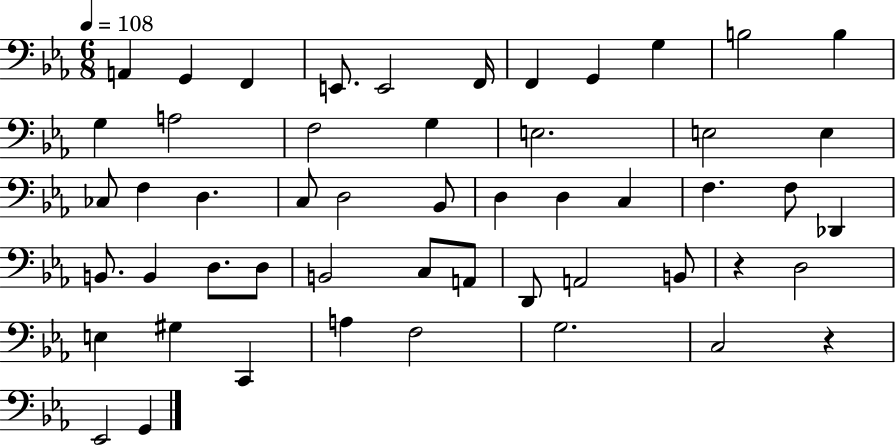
X:1
T:
M:6/8
L:1/8
Q:1/4=108
K:Eb clef=bass
=A,,2 G,,2 F,,2 | =E,,3/2 =E,,4 F,,/2 | F,,2 G,,2 G,2 | =B,4 =B,2 |
G,2 =A,4 | F,4 G,2 | =E,6 | =E,4 =E,2 |
_C, F,2 D,3 | C, D,4 B,, | D,2 D,2 C,2 | F,3 F, _D,,2 |
=B,,3/2 =B,,2 D,3/2 D, | =B,,4 C, =A,, | D,, =A,,4 =B,, | z2 D,4 |
=E,2 ^G,2 C,,2 | =A,2 F,4 | G,6 | C,4 z2 |
E,,4 G,,2 |]